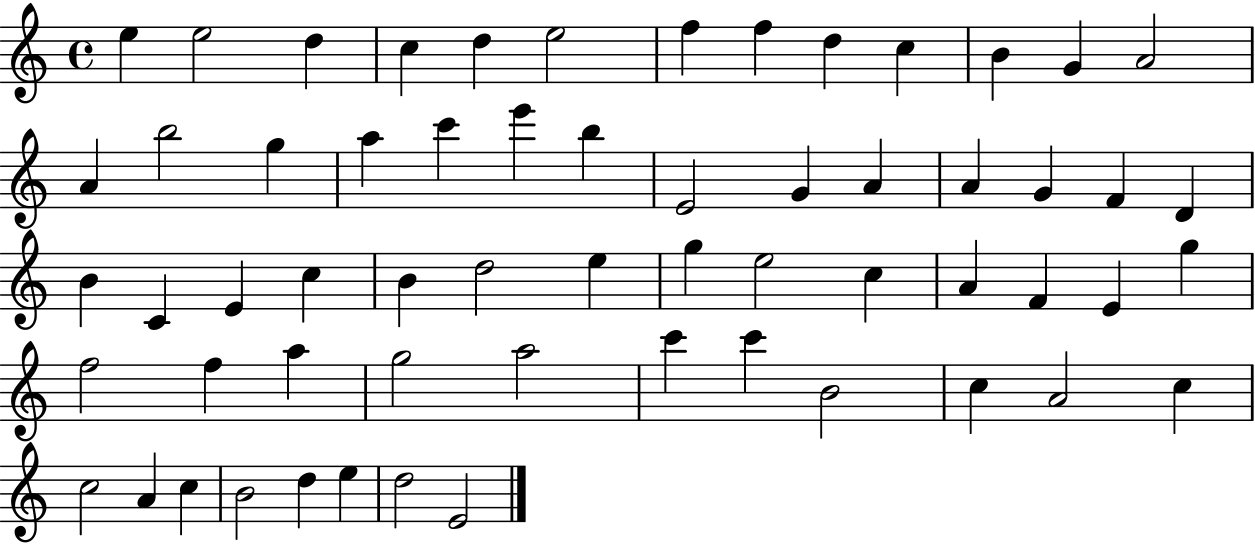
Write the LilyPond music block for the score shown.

{
  \clef treble
  \time 4/4
  \defaultTimeSignature
  \key c \major
  e''4 e''2 d''4 | c''4 d''4 e''2 | f''4 f''4 d''4 c''4 | b'4 g'4 a'2 | \break a'4 b''2 g''4 | a''4 c'''4 e'''4 b''4 | e'2 g'4 a'4 | a'4 g'4 f'4 d'4 | \break b'4 c'4 e'4 c''4 | b'4 d''2 e''4 | g''4 e''2 c''4 | a'4 f'4 e'4 g''4 | \break f''2 f''4 a''4 | g''2 a''2 | c'''4 c'''4 b'2 | c''4 a'2 c''4 | \break c''2 a'4 c''4 | b'2 d''4 e''4 | d''2 e'2 | \bar "|."
}